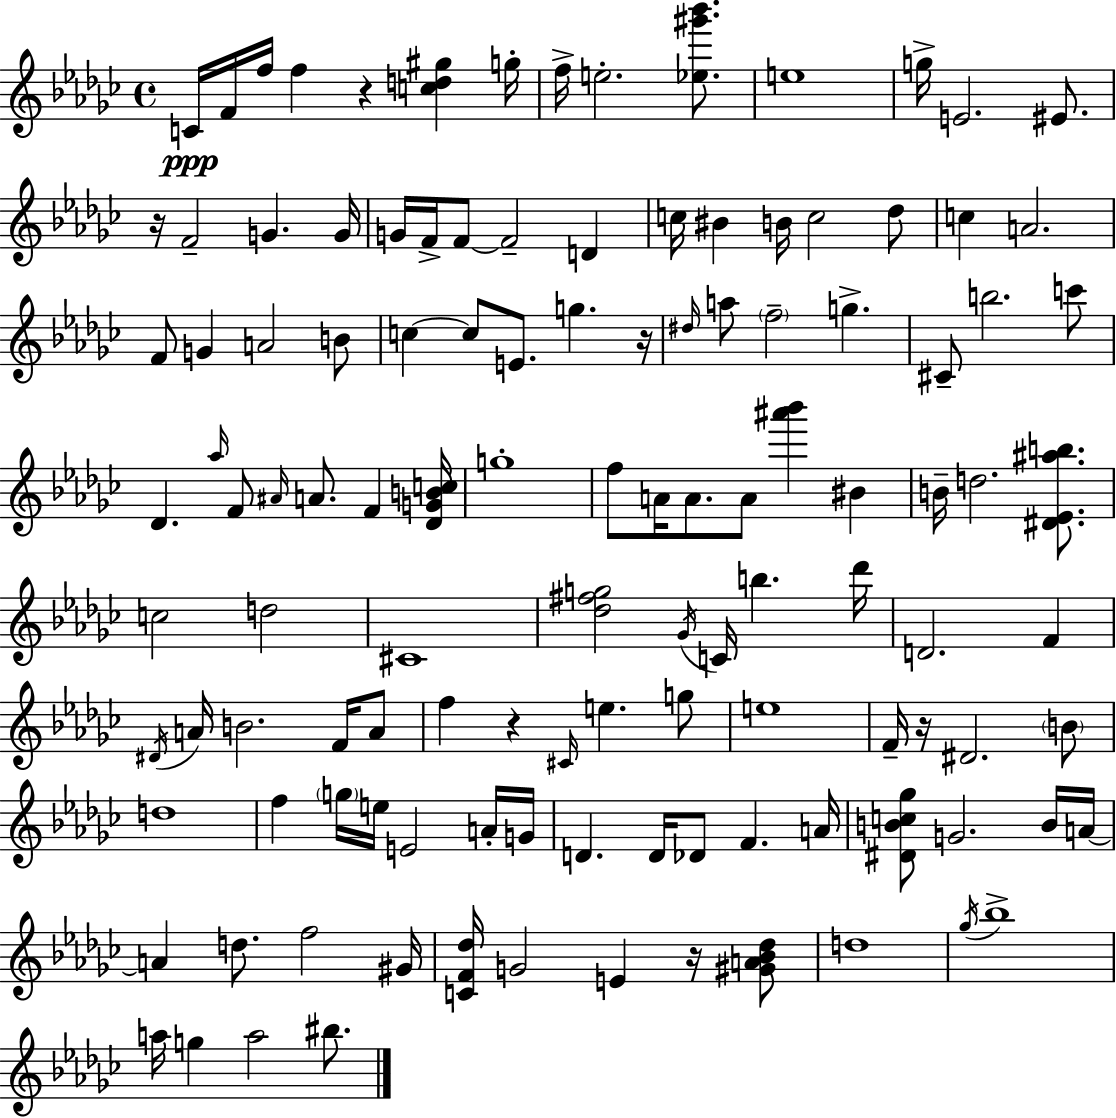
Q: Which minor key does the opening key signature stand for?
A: Eb minor